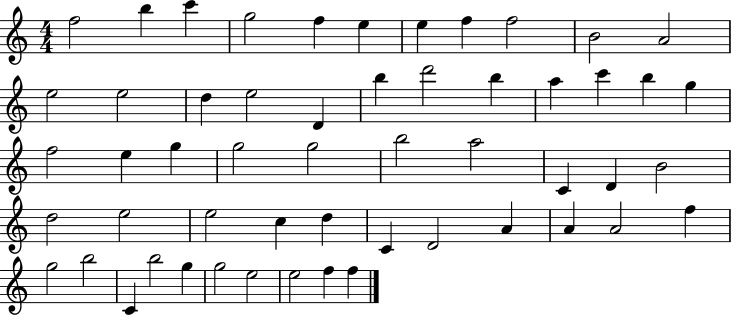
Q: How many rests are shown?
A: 0